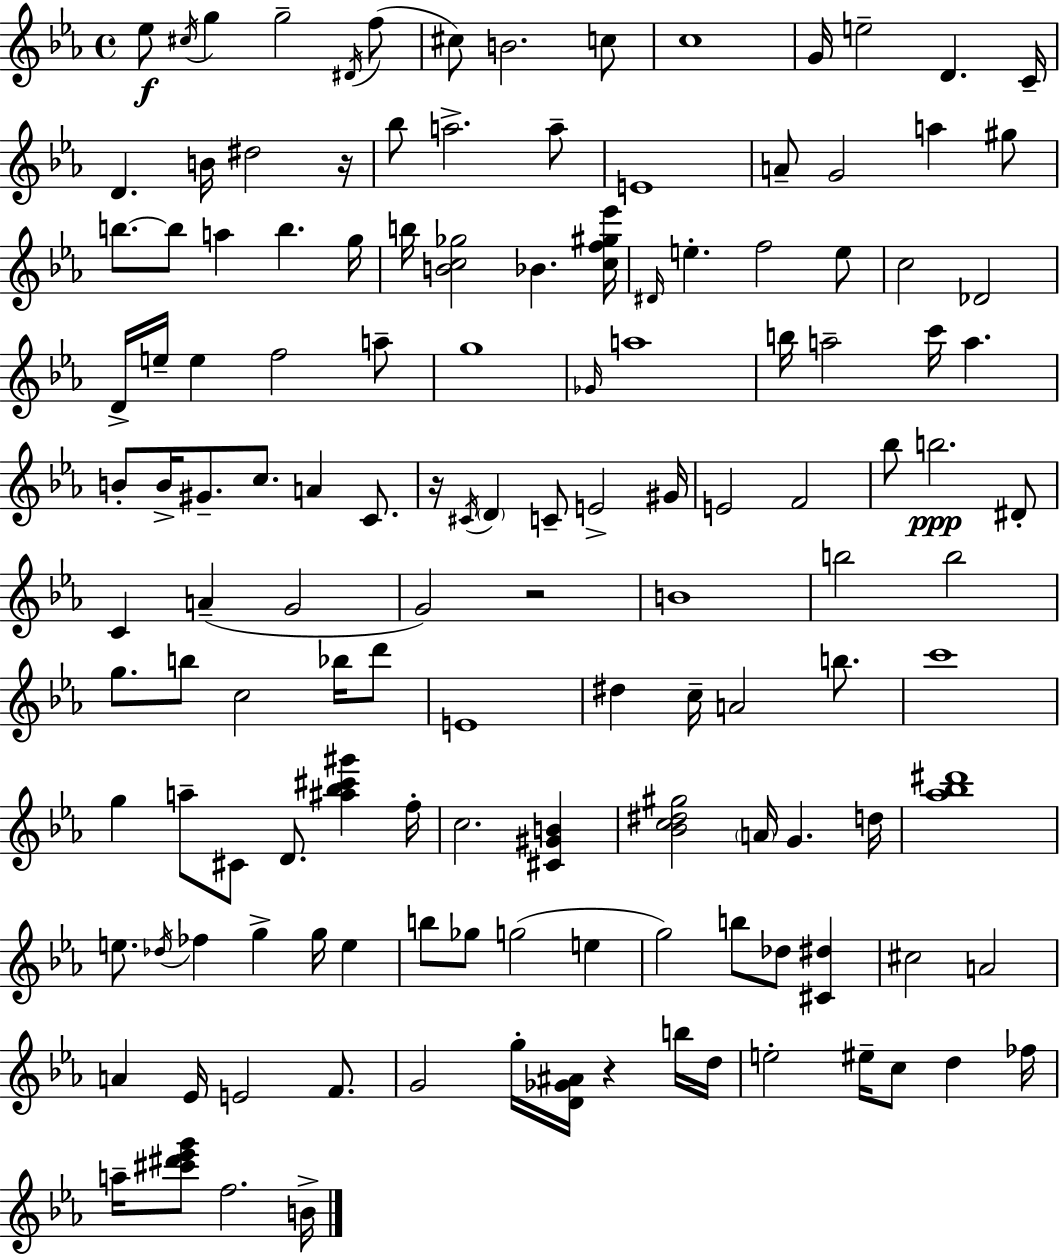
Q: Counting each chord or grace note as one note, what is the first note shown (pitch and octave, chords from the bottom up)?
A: Eb5